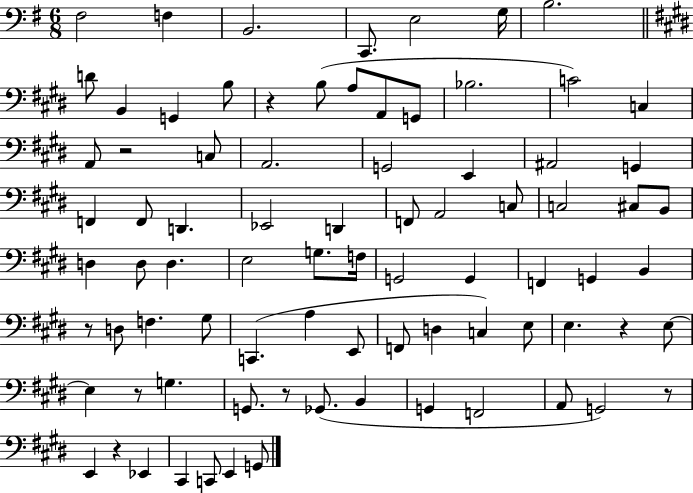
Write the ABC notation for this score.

X:1
T:
M:6/8
L:1/8
K:G clef=bass
F,4 =F,2 | B,,6 | C,,3/2 E,4 G,/2 | B,6 ||
K:E clef=bass
=D B,,2 =G,,2 B, | z2 (B, A, A,, =G,, | _B,6 | =C4) =C,2 |
A,, z4 =C, | A,,6 | =G,,4 E,,2 | ^A,,4 =G,,2 |
=F,,2 =F,, =D,,3 | _E,,4 =D,,2 | =F,, A,,4 =C, | =C,4 ^C, B,, |
=D,2 =D, =D,3 | E,4 =G,3/2 =F,/2 | =G,,4 =G,,2 | =F,,2 =G,,2 B,,2 |
z =D, =F,3 G, | (=C,,3 A,2 E,, | =F,, =D,2 =C,2) E, | E,3 z2 E,- |
E,2 z =G,3 | =G,,3/2 z (_G,,3/2 B,,2 | =G,,2 =F,,4 | A,, =G,,4) z |
E,,2 z2 _E,,2 | C,,2 =C,, E,,2 =G,, |]